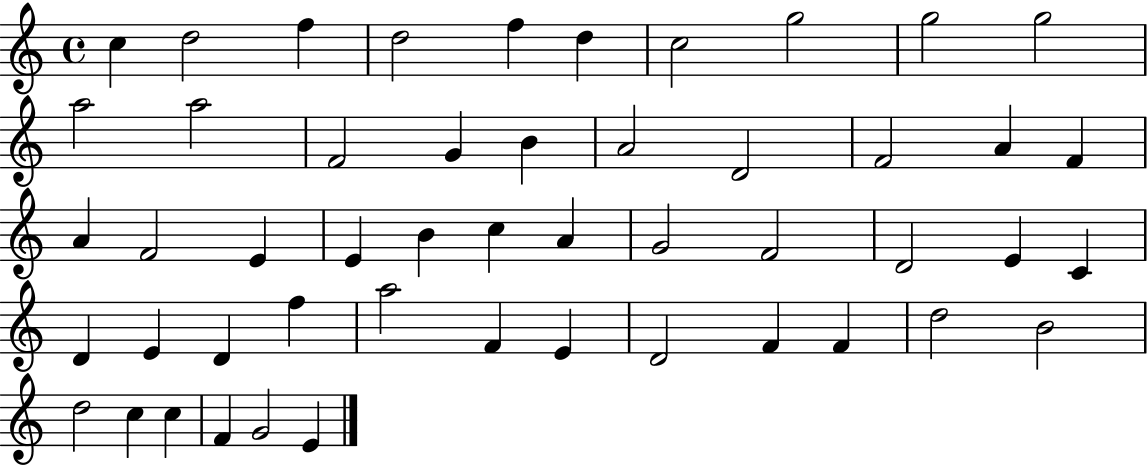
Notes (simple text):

C5/q D5/h F5/q D5/h F5/q D5/q C5/h G5/h G5/h G5/h A5/h A5/h F4/h G4/q B4/q A4/h D4/h F4/h A4/q F4/q A4/q F4/h E4/q E4/q B4/q C5/q A4/q G4/h F4/h D4/h E4/q C4/q D4/q E4/q D4/q F5/q A5/h F4/q E4/q D4/h F4/q F4/q D5/h B4/h D5/h C5/q C5/q F4/q G4/h E4/q